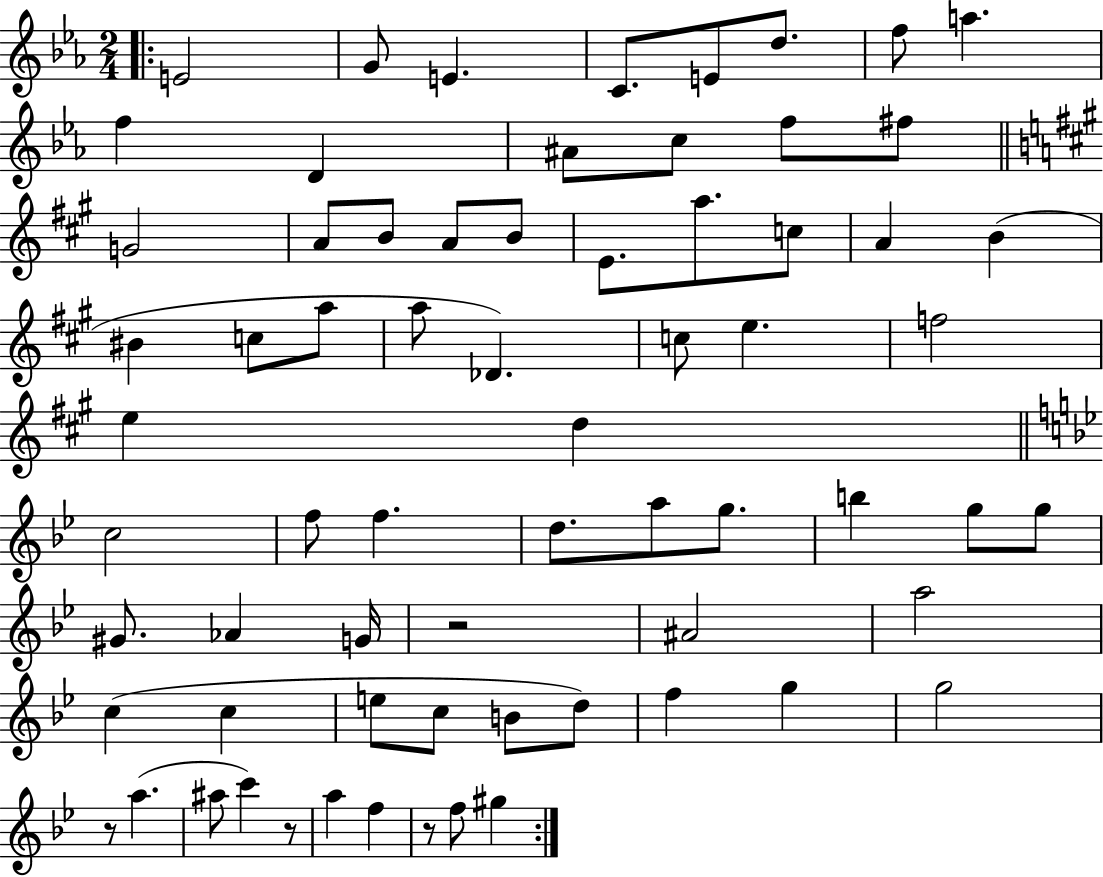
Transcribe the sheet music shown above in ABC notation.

X:1
T:
M:2/4
L:1/8
K:Eb
|: =E4 | G =E3 | C3/2 =E d3/2 | f =a3 |
f2 D2 | ^A c f ^f ||
K:A
=G4 | A B A B | E3/2 a3/2 =c | A2 (B2 |
^B2 =c a | a _D3) | =c e3 | =f4 |
e2 d2 ||
K:Gm
c4 | f f3 | d3/2 a g3/2 | =b2 g g |
^G3/2 _A2 =G/2 | z4 | ^A4 | a4 |
(c2 c2 | =e c =B d) | f2 g2 | g4 |
z (a3 | ^a c'2) z | a2 f2 | z f ^g2 :|